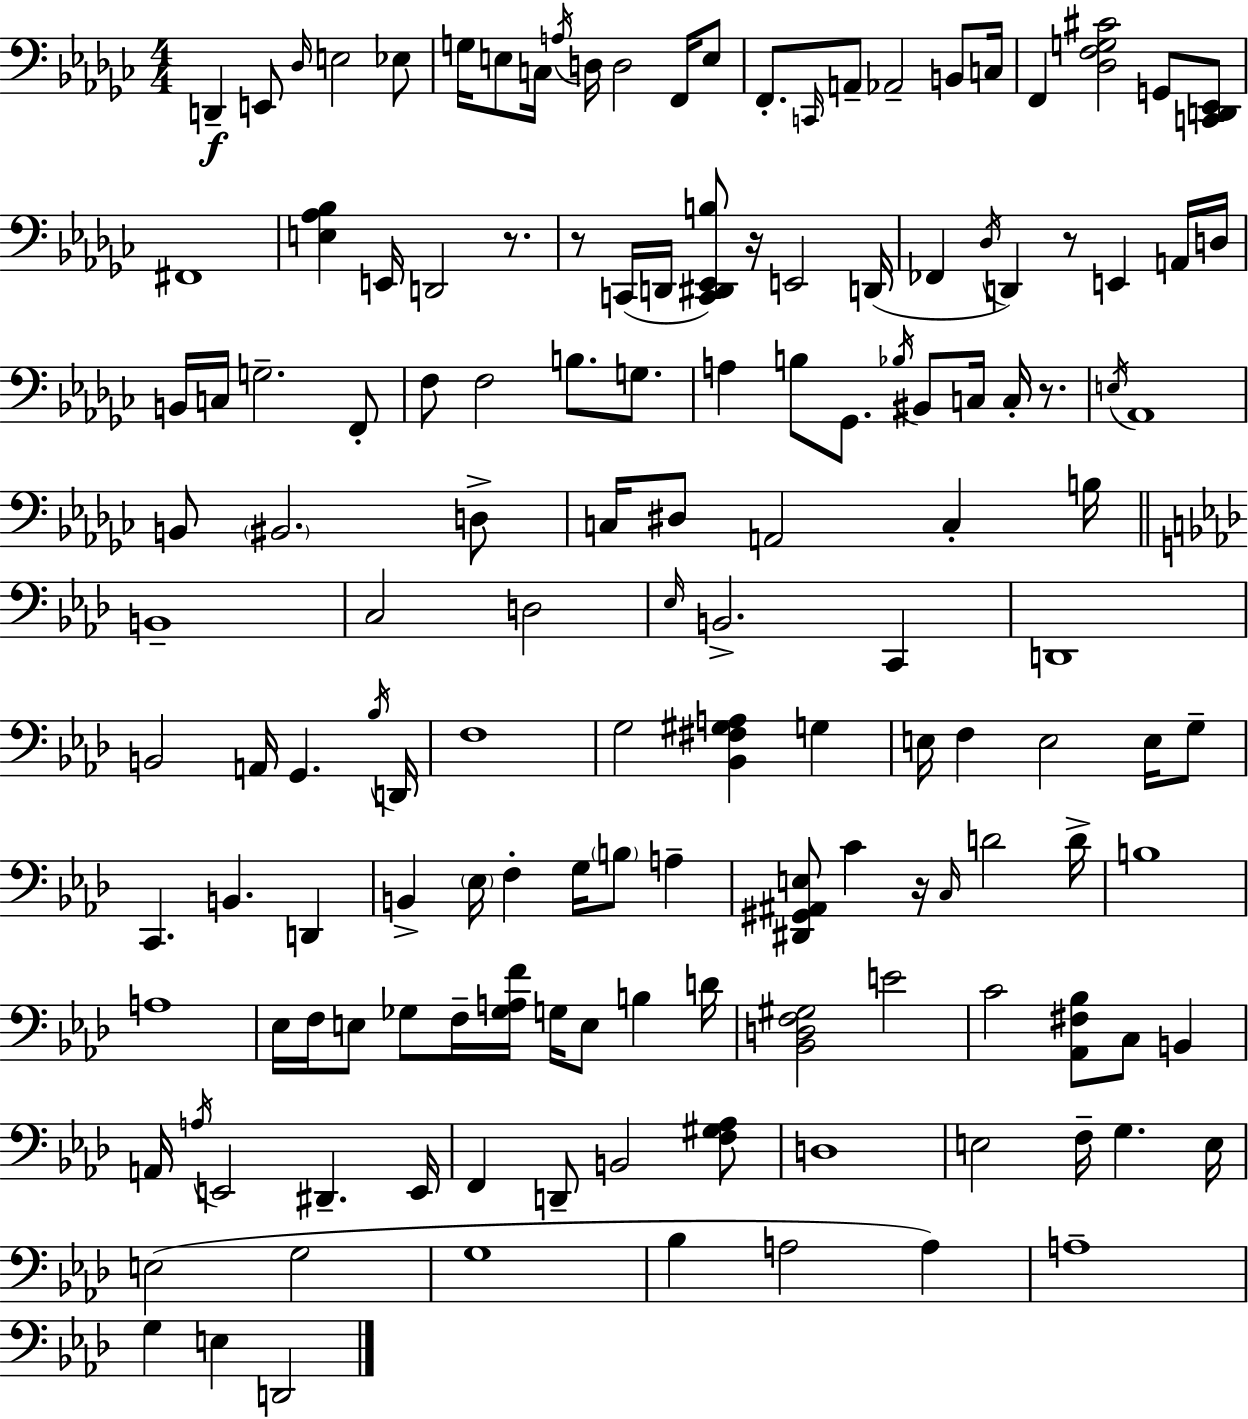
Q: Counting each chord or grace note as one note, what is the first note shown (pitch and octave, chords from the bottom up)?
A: D2